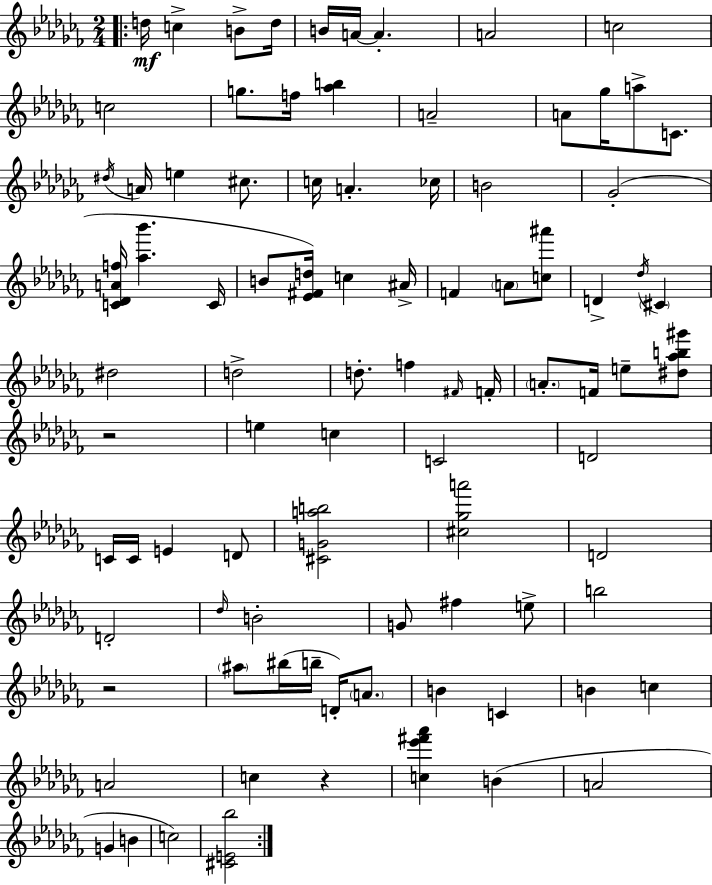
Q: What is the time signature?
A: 2/4